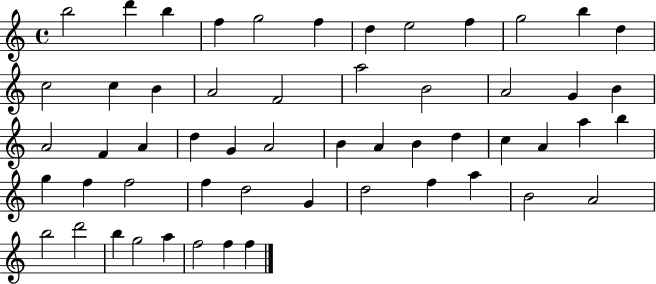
X:1
T:
M:C
L:1/8
K:C
b4 d'2 b2 | f2 g4 f2 | d2 e4 f2 | g4 b2 d2 |
c4 c2 B2 | A4 F4 | a4 B4 | A4 G2 B2 |
A4 F2 A2 | d2 G2 A4 | B2 A2 B2 d2 | c2 A2 a2 b2 |
g2 f2 f4 | f2 d4 G2 | d4 f2 a2 | B4 A4 |
b4 d'4 | b2 g4 a2 | f4 f2 f2 |]